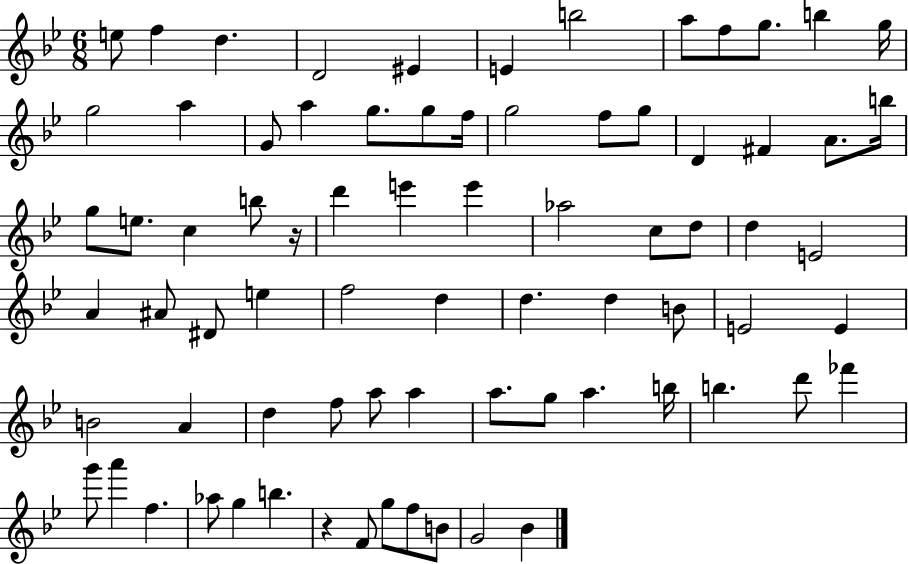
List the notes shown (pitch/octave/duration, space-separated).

E5/e F5/q D5/q. D4/h E#4/q E4/q B5/h A5/e F5/e G5/e. B5/q G5/s G5/h A5/q G4/e A5/q G5/e. G5/e F5/s G5/h F5/e G5/e D4/q F#4/q A4/e. B5/s G5/e E5/e. C5/q B5/e R/s D6/q E6/q E6/q Ab5/h C5/e D5/e D5/q E4/h A4/q A#4/e D#4/e E5/q F5/h D5/q D5/q. D5/q B4/e E4/h E4/q B4/h A4/q D5/q F5/e A5/e A5/q A5/e. G5/e A5/q. B5/s B5/q. D6/e Fb6/q G6/e A6/q F5/q. Ab5/e G5/q B5/q. R/q F4/e G5/e F5/e B4/e G4/h Bb4/q